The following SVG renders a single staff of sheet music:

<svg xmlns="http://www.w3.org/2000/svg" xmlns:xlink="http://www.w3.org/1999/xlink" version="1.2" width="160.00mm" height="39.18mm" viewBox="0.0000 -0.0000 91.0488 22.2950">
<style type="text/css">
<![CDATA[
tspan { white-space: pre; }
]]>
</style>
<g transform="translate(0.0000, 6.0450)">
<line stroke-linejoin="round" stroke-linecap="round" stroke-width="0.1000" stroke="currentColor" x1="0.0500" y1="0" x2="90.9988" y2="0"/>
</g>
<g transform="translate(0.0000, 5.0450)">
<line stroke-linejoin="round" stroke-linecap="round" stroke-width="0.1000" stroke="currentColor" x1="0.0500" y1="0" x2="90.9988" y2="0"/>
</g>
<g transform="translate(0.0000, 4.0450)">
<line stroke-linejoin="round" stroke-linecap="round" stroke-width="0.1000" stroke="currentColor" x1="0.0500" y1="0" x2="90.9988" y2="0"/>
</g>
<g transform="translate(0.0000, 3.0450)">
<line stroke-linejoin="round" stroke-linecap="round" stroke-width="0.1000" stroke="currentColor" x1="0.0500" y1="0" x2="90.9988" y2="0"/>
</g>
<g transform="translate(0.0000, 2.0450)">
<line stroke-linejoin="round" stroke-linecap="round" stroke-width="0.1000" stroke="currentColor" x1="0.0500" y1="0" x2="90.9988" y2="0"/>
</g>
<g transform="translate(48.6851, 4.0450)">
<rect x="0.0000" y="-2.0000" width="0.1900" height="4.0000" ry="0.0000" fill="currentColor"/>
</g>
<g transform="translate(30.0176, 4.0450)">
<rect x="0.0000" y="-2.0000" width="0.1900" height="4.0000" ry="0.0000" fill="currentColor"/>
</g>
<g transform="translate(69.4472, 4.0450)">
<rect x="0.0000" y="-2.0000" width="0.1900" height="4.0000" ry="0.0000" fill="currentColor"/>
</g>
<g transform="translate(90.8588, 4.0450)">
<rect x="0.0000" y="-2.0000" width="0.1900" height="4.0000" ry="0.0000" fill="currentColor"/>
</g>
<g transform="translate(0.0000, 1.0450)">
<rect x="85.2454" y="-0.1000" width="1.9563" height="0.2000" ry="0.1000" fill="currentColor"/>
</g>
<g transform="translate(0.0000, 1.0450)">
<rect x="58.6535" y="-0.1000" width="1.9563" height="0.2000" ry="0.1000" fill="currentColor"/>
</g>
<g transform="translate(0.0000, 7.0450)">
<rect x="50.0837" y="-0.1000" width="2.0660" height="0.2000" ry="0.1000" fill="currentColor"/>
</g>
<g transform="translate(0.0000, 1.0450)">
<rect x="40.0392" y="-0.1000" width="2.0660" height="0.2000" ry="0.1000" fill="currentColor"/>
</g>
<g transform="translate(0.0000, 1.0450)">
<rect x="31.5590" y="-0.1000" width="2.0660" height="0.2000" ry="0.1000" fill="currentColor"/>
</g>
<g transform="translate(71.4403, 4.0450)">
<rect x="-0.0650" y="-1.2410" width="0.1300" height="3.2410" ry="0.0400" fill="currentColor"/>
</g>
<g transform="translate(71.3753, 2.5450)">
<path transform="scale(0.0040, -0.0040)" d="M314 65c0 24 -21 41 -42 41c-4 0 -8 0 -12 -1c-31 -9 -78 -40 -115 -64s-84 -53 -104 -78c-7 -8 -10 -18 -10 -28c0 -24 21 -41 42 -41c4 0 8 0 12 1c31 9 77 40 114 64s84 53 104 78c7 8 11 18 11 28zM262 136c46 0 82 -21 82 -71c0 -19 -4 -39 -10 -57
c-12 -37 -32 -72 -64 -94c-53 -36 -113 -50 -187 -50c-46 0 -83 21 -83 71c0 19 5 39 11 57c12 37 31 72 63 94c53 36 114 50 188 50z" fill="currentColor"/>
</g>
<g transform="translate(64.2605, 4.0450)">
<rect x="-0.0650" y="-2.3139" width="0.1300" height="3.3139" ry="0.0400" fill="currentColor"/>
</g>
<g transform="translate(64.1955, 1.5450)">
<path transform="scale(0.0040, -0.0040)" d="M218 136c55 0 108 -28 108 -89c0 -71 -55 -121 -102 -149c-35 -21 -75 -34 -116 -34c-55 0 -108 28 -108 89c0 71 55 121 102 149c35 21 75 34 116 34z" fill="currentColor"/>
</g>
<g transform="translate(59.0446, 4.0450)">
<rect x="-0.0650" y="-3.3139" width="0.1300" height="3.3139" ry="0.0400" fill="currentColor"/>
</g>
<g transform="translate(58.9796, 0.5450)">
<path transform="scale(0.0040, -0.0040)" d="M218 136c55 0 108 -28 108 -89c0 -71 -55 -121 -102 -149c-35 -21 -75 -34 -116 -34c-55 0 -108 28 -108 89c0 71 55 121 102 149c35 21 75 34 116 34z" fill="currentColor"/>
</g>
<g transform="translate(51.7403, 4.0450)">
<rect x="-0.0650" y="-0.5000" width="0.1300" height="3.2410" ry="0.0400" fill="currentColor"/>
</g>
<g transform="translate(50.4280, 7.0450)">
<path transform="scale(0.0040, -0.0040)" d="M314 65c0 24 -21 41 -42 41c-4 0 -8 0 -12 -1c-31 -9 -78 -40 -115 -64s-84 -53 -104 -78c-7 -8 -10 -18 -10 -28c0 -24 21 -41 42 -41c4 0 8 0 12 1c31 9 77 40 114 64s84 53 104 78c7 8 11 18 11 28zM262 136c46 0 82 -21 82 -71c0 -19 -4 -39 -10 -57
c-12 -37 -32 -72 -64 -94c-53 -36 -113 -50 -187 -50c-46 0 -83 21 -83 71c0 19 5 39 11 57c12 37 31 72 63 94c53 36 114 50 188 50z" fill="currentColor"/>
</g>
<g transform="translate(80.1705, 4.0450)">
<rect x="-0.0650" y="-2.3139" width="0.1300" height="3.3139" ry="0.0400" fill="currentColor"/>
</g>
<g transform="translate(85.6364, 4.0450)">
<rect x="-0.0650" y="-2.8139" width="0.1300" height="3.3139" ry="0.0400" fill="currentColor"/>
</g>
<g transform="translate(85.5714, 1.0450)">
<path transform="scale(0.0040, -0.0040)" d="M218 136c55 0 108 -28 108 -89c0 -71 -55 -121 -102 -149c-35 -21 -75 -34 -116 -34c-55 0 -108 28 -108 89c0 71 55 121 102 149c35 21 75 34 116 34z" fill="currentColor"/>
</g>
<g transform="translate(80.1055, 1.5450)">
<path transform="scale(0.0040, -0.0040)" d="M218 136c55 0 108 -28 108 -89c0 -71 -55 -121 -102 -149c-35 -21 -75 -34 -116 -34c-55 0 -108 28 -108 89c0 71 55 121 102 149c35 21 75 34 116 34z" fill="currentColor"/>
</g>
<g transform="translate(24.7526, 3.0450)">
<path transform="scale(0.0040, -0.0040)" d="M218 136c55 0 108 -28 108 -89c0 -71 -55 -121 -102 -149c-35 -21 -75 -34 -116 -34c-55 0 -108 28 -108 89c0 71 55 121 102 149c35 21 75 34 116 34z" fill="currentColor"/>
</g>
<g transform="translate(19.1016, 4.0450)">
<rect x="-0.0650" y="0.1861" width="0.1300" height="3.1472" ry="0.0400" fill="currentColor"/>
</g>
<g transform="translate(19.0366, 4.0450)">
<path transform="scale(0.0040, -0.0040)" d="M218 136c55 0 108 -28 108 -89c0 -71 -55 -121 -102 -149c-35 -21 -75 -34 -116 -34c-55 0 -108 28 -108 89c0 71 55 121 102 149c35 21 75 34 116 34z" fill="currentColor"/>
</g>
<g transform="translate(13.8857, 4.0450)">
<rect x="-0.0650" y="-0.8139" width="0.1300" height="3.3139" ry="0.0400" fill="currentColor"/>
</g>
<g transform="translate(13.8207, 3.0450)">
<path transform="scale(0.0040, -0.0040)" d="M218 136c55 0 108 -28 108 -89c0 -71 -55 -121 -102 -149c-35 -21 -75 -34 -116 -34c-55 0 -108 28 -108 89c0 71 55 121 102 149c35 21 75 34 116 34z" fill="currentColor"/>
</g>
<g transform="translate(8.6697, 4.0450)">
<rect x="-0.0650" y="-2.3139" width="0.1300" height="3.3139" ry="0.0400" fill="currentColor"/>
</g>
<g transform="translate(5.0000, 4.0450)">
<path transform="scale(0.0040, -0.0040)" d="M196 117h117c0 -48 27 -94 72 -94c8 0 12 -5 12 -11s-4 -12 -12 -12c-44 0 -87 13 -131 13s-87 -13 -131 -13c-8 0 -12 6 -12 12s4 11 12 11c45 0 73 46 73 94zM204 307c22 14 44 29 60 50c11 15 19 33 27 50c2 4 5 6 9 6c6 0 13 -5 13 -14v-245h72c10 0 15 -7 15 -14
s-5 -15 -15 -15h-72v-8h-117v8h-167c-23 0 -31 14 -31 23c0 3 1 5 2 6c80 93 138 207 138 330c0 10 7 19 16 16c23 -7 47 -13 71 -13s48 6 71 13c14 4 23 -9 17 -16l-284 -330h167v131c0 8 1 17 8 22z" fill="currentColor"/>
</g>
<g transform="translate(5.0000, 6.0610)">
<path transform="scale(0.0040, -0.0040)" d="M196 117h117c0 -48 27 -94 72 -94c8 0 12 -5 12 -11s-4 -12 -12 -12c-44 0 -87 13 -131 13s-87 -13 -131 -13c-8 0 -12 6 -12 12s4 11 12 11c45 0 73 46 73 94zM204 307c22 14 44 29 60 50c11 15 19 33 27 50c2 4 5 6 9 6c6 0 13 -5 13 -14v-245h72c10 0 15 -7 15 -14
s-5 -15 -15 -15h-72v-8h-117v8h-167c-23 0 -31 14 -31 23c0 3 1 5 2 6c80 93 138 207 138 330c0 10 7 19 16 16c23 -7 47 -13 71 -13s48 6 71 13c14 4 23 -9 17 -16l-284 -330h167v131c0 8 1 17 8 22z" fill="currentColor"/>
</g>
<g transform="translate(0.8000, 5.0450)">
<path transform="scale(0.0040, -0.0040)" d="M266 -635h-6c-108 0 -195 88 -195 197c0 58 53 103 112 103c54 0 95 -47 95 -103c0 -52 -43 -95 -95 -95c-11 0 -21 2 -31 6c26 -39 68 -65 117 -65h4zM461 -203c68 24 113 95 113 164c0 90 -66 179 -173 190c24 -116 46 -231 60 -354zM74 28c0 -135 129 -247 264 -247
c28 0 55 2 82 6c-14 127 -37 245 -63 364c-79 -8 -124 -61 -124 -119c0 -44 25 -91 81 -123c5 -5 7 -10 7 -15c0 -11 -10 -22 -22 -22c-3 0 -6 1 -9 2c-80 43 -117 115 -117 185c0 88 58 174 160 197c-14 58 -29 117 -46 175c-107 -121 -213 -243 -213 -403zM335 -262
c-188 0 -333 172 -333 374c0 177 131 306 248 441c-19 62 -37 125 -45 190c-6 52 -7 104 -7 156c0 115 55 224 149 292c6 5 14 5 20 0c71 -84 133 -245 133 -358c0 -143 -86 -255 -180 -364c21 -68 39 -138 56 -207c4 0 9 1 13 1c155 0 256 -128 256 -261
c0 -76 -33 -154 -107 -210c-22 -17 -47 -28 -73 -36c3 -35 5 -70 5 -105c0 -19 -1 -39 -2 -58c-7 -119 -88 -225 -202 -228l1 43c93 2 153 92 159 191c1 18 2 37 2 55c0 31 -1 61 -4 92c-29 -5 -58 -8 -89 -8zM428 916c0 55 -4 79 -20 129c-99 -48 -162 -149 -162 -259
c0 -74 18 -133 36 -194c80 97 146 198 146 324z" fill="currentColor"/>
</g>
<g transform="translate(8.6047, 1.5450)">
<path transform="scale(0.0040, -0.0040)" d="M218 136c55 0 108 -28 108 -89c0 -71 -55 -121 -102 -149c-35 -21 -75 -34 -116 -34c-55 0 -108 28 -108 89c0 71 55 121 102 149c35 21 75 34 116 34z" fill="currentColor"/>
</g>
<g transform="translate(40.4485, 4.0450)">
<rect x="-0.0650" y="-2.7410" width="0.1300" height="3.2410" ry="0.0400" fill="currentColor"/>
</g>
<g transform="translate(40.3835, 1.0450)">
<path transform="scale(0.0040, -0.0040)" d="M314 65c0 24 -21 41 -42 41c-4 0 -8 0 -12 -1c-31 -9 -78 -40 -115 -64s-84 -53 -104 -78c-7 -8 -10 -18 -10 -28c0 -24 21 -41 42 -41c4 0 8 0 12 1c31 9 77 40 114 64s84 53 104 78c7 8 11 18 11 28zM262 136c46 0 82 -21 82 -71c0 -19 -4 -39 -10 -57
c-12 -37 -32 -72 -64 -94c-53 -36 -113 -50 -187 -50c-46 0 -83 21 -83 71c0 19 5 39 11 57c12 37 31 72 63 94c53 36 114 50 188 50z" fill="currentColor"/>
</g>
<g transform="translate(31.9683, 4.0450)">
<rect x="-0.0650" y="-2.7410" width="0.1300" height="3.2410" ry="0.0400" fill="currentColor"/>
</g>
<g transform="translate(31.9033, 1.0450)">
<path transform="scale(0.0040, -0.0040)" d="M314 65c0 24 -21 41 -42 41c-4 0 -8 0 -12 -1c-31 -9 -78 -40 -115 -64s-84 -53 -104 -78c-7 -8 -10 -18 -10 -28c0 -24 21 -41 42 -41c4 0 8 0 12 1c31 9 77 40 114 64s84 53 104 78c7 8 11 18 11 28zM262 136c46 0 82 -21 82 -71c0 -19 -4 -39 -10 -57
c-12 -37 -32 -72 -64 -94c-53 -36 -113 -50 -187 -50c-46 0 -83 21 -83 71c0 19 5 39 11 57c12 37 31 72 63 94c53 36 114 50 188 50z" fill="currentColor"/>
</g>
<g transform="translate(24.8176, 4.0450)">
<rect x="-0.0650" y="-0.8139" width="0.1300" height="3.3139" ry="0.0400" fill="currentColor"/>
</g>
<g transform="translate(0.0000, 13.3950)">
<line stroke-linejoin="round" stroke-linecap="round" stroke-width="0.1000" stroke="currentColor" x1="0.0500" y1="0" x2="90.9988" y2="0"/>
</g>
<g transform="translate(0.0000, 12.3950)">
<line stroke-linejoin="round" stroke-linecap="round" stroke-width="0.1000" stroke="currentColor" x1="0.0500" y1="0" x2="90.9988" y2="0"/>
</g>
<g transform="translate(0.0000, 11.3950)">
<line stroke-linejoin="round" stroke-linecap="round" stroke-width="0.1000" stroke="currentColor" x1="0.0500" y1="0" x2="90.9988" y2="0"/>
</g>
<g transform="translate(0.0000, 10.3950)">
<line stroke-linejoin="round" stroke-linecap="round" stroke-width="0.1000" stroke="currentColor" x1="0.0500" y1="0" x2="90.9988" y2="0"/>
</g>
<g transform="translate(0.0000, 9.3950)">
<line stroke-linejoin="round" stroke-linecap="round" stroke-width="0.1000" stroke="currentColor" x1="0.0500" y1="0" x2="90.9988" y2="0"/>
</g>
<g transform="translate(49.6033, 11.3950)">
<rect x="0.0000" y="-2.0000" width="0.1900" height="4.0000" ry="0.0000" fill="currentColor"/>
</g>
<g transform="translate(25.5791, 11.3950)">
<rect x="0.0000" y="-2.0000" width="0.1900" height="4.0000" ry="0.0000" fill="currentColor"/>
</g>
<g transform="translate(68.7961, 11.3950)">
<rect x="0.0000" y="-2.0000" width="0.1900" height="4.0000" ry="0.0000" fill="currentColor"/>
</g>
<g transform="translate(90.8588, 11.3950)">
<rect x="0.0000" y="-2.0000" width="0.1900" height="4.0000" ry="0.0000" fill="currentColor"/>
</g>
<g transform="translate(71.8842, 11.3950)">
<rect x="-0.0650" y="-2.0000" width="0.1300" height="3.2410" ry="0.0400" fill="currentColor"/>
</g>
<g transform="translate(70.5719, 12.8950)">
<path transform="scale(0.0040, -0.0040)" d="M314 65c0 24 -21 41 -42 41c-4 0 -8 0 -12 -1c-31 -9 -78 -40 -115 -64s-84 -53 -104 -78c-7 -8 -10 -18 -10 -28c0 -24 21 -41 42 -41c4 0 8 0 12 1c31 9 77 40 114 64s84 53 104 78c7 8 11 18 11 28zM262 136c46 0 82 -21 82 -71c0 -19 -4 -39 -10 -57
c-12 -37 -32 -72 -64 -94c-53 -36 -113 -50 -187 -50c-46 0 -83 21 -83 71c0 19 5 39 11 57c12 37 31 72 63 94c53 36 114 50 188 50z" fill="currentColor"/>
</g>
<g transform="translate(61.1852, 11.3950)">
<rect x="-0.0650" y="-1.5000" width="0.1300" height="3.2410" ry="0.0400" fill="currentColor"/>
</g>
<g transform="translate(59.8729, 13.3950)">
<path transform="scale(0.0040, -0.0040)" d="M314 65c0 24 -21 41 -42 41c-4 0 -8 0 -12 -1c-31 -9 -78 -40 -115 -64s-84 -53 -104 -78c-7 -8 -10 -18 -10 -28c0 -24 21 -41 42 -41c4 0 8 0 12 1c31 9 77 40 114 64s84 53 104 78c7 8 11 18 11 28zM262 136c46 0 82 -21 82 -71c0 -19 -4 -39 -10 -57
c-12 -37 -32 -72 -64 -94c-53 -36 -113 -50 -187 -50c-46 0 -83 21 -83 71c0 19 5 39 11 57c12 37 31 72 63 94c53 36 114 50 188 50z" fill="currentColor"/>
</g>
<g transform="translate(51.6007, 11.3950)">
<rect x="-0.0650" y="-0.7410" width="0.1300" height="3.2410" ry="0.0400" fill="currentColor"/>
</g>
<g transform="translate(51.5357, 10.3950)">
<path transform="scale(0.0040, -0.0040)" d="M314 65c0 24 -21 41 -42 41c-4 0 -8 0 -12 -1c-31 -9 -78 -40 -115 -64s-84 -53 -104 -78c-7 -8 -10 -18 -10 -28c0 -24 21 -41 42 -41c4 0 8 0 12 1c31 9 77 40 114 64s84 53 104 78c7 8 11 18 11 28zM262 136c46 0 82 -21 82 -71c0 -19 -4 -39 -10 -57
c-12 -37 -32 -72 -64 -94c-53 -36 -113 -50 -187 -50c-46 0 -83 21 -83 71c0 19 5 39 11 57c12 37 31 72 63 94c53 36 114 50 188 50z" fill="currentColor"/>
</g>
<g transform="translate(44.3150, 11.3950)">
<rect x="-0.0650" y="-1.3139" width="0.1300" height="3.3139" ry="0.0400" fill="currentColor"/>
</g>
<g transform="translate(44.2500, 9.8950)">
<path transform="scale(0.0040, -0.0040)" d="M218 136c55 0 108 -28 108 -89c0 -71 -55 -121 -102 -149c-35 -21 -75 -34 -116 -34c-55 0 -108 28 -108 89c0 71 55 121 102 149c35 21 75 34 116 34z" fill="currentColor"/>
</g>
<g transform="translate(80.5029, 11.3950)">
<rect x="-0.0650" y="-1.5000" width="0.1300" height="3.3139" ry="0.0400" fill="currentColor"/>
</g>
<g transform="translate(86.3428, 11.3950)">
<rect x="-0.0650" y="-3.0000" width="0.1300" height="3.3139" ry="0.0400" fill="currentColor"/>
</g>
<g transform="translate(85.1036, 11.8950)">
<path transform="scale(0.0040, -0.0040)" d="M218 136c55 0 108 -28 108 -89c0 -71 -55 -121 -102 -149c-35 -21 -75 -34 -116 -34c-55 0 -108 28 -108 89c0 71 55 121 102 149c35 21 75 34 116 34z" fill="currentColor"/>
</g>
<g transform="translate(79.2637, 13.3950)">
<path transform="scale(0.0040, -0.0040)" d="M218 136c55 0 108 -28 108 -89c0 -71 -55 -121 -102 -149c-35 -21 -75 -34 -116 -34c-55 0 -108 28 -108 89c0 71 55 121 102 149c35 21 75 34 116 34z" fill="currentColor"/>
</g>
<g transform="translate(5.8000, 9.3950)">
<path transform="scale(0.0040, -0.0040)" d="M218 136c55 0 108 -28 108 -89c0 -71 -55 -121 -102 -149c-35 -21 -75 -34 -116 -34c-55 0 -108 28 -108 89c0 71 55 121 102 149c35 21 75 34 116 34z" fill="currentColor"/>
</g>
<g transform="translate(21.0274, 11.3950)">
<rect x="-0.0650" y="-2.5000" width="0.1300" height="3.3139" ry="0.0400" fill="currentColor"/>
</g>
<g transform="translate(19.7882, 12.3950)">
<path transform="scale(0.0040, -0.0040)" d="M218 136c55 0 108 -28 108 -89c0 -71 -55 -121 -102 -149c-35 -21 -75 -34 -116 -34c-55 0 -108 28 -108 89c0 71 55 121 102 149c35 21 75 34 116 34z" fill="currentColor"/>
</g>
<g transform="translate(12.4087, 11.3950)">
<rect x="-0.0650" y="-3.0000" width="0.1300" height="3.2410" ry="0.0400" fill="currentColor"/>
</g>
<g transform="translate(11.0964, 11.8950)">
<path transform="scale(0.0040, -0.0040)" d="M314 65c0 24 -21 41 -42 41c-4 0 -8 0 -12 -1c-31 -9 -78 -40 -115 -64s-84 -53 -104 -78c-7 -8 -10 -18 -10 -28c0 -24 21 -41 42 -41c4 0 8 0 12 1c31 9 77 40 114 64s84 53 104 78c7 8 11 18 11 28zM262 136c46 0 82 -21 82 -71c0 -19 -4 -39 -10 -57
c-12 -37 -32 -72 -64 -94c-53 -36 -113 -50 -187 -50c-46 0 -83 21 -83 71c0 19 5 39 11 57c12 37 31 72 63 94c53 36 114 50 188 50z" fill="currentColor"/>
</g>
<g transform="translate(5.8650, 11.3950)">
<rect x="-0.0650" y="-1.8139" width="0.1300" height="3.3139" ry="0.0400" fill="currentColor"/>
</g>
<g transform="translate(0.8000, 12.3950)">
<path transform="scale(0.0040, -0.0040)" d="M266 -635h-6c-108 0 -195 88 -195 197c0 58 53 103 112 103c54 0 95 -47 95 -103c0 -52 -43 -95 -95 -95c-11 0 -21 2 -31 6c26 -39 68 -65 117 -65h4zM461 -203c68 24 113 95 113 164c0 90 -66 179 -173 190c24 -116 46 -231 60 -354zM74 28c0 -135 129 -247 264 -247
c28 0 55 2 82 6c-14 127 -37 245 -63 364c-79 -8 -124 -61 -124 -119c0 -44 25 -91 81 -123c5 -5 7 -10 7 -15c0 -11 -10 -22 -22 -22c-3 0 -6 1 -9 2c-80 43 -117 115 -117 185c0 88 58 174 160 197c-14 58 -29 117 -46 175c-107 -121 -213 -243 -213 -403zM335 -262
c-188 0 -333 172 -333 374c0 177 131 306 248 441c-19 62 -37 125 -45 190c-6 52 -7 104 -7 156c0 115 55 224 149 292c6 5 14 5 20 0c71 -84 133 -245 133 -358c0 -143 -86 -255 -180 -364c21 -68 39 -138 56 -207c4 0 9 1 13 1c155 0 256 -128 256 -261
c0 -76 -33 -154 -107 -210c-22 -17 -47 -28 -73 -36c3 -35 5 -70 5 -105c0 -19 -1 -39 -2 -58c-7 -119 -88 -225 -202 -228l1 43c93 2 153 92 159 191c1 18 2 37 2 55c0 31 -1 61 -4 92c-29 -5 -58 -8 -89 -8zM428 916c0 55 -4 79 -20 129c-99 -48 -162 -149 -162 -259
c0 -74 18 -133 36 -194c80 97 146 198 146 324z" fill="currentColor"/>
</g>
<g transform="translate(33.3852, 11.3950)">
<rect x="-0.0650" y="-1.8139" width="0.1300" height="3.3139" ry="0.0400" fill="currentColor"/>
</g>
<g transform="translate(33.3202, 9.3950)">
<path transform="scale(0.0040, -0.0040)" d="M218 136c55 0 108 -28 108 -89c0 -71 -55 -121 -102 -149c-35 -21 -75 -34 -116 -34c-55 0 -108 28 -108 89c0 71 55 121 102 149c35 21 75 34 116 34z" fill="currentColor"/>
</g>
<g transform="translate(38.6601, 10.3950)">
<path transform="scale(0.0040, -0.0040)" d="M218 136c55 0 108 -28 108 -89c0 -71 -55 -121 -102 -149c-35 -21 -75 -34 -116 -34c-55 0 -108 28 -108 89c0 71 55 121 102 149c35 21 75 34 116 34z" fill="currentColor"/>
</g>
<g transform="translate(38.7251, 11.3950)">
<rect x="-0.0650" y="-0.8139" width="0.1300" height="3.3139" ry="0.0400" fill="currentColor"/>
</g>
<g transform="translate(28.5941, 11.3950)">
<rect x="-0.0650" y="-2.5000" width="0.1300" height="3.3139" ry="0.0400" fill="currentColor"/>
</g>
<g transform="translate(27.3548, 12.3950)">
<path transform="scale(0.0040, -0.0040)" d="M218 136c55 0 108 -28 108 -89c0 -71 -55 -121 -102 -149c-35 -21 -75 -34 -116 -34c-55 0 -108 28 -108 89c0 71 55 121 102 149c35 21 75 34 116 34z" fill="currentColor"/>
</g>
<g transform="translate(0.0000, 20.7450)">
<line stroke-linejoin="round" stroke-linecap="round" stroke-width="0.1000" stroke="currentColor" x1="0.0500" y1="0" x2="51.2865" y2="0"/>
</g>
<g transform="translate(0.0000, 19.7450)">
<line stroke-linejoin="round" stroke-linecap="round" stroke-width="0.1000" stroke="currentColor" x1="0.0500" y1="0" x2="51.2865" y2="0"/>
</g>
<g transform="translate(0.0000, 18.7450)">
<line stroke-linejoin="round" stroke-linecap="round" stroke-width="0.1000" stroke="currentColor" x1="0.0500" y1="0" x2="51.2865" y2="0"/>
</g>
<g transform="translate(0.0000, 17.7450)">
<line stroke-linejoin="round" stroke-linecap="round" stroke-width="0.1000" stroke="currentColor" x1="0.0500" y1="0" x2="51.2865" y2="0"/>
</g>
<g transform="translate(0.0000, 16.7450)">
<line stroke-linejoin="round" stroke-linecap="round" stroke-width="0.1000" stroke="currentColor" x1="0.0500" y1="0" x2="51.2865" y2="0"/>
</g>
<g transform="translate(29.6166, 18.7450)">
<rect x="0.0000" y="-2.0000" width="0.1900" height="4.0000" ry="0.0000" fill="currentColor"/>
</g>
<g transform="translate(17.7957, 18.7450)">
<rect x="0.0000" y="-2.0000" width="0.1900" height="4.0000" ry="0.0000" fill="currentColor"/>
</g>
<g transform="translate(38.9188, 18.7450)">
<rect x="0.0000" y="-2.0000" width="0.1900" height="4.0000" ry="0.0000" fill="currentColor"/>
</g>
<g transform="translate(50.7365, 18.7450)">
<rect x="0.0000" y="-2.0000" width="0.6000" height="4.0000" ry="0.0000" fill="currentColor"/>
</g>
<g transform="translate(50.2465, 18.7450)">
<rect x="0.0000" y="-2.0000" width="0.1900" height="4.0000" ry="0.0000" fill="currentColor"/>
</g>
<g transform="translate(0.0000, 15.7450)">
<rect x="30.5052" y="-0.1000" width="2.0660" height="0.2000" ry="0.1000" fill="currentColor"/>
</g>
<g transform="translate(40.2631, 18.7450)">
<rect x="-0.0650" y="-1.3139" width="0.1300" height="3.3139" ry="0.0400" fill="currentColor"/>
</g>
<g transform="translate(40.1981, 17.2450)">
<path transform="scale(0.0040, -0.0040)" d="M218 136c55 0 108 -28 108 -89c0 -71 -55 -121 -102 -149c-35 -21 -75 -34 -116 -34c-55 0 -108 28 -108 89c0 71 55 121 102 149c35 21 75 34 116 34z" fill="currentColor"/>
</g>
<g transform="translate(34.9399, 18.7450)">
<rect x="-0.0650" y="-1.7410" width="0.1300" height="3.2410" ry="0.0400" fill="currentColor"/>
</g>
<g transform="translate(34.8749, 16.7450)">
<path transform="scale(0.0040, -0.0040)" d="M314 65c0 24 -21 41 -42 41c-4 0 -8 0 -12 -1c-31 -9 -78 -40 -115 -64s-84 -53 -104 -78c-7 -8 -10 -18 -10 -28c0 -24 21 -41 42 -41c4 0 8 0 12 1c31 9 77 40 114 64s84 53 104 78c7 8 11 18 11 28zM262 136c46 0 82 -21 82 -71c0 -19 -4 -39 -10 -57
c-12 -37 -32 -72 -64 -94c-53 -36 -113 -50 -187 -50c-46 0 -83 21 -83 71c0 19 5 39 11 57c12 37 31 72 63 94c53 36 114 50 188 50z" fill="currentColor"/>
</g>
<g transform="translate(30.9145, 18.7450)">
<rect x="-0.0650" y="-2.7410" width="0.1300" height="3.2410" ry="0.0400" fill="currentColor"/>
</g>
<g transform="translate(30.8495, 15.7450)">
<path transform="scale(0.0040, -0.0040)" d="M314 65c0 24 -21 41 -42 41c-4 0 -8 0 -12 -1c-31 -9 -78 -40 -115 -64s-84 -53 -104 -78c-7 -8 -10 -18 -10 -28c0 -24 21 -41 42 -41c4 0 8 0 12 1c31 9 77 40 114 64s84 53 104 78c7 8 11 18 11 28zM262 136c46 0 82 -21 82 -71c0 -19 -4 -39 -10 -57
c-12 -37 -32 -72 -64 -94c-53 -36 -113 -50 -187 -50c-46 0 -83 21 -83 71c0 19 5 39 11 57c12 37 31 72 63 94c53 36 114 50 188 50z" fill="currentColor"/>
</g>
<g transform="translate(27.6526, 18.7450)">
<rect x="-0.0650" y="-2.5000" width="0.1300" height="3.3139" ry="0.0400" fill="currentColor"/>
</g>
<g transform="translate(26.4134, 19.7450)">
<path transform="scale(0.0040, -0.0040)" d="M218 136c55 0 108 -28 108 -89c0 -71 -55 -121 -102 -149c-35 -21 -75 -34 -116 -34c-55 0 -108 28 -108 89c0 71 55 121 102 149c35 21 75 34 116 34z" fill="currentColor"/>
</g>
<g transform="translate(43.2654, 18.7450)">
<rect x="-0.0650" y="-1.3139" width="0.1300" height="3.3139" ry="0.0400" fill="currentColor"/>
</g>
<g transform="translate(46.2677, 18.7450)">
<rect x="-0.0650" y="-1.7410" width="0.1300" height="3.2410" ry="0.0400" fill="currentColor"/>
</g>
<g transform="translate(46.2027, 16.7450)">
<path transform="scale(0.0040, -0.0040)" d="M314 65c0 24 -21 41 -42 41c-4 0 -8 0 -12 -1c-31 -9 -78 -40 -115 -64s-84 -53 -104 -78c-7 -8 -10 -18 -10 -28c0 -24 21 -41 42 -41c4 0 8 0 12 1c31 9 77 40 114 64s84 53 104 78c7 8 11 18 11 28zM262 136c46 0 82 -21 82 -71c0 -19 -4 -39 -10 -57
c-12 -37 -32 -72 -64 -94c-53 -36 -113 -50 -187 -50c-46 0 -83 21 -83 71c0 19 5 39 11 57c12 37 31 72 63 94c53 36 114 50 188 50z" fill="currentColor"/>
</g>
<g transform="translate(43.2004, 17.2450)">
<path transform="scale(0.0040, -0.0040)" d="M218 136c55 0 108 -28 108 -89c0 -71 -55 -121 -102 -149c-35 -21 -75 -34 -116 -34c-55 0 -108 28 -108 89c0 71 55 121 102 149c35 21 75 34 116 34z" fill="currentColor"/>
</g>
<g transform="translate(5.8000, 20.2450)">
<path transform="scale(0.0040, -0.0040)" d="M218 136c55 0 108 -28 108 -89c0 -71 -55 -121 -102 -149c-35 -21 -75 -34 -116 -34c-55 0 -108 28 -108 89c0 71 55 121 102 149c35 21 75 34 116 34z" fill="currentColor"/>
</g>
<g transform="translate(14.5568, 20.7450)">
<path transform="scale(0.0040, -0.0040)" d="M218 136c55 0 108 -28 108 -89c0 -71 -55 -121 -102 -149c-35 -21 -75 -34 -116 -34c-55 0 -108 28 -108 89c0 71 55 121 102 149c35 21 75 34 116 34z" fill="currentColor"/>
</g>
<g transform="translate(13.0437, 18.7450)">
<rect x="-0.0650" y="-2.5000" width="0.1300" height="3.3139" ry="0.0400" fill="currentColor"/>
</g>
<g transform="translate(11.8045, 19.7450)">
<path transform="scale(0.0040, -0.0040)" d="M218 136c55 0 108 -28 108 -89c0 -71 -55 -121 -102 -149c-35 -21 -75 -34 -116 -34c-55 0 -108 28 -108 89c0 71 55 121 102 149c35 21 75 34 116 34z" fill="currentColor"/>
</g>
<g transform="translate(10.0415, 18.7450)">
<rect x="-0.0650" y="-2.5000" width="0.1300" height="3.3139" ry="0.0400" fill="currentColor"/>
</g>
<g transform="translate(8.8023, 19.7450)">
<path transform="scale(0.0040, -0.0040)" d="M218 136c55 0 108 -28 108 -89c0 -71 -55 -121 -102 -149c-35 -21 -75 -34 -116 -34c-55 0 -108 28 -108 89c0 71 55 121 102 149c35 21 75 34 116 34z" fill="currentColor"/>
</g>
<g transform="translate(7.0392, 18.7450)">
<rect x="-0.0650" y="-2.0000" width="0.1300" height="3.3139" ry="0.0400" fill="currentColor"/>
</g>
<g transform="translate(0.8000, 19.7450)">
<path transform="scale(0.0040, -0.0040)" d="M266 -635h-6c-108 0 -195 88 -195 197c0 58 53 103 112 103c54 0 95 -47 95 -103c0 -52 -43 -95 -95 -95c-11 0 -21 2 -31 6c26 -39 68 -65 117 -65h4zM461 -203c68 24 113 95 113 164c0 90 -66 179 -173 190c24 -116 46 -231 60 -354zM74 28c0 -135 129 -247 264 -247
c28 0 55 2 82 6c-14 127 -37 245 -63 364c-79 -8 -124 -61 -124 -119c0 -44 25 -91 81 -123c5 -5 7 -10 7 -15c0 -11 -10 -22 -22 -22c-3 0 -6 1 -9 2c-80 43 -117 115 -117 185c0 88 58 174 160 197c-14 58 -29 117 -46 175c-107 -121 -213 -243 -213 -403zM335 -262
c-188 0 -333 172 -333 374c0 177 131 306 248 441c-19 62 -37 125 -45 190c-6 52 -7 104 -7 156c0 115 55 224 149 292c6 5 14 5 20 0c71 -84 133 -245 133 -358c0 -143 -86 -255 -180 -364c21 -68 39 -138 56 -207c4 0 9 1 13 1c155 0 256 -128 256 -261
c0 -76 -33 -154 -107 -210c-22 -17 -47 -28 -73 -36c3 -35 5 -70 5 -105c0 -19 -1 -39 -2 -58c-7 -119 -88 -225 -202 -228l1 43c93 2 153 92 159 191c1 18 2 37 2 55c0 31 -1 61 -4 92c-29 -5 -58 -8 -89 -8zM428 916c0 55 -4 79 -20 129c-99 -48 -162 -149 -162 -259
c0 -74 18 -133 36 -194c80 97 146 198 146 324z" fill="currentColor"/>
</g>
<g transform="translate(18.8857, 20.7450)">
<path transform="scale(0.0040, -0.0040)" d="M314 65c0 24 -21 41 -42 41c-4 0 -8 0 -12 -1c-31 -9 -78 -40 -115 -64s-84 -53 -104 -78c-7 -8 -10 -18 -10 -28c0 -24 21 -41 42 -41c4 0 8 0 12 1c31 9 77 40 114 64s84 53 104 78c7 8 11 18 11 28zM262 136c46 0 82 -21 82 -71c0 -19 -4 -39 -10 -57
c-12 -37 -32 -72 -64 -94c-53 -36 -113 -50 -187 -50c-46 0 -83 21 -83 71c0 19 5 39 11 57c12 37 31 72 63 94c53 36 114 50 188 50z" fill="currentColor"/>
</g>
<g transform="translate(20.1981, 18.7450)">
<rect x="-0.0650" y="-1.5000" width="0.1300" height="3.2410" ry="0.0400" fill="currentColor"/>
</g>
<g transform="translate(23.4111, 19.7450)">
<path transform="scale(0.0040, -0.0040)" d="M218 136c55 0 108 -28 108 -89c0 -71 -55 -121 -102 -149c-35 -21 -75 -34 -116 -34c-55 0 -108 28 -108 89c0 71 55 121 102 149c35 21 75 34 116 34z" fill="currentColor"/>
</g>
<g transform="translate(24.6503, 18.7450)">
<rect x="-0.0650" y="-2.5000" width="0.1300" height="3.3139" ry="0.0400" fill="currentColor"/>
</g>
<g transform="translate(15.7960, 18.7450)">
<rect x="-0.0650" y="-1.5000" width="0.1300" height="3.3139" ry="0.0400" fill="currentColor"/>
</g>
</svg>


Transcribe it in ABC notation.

X:1
T:
M:4/4
L:1/8
K:C
g2 d2 B2 d2 | a4 a4 | C4 b2 g2 | e4 g2 a2 |
f2 A4 G2 | G2 f2 d2 e2 | d4 E4 | F4 E2 A2 |
F2 G2 G2 E2 | E4 G2 G2 | a4 f4 | e2 e2 f4 |]